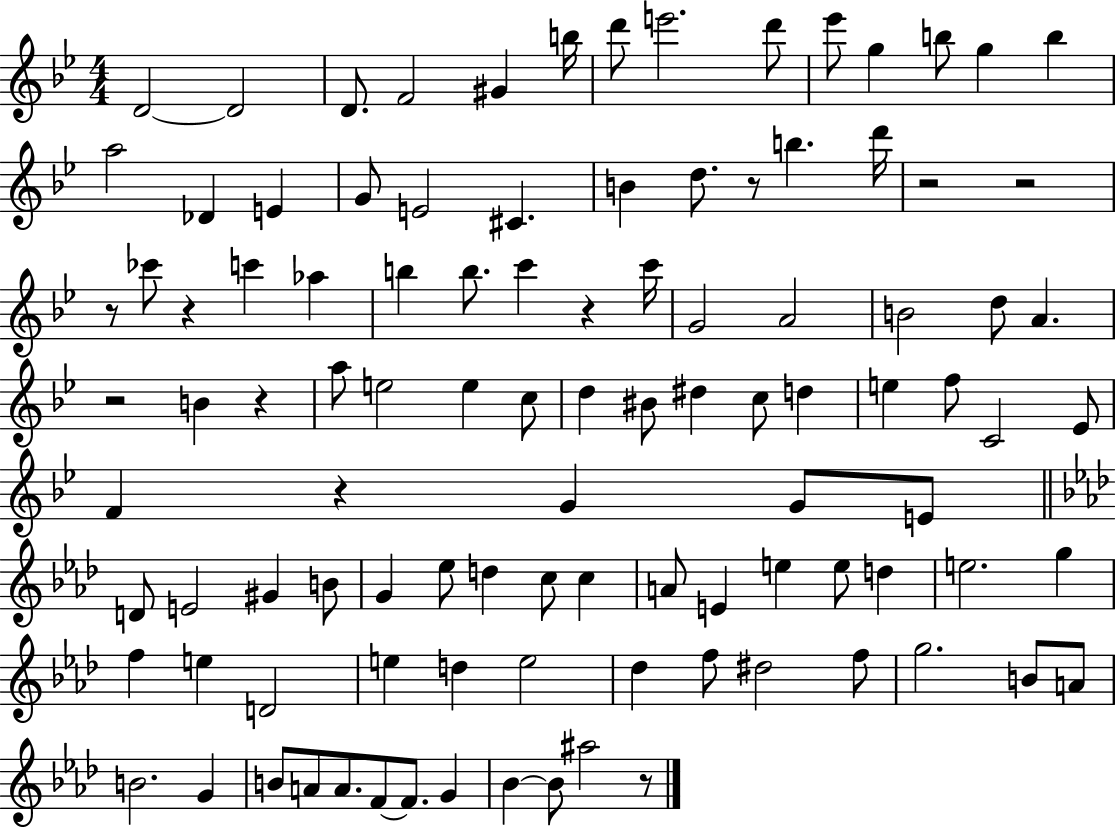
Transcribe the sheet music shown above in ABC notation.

X:1
T:
M:4/4
L:1/8
K:Bb
D4- D4 | D3/2 F4 ^G2 =b/2 | d' =e'6 d' | e' g2 =b g2 =b2 |
a4 _D2 =E2 | G =E4 ^C3 | =B2 d3/2 z =b3 d'/2 | z4 z4 |
z _c' z2 =c'2 _a2 | =b2 =b3/2 c'2 z2 c'/2 | G4 A4 | =B4 d A3 |
z4 =B2 z2 | a =e4 =e2 c | d2 ^B ^d2 c =d2 | =e2 f C4 _E |
F2 z2 G2 G =E ||
K:Ab
=D =E4 ^G2 =B | G2 e =d2 c c2 | =A =E2 =e2 =e =d2 | =e6 g2 |
f2 =e2 =D4 | =e2 =d2 =e4 | d2 f ^d4 f | g6 =B =A |
=B6 G2 | =B =A =A3/2 F- F3/2 G2 | B2- B ^a4 z |]